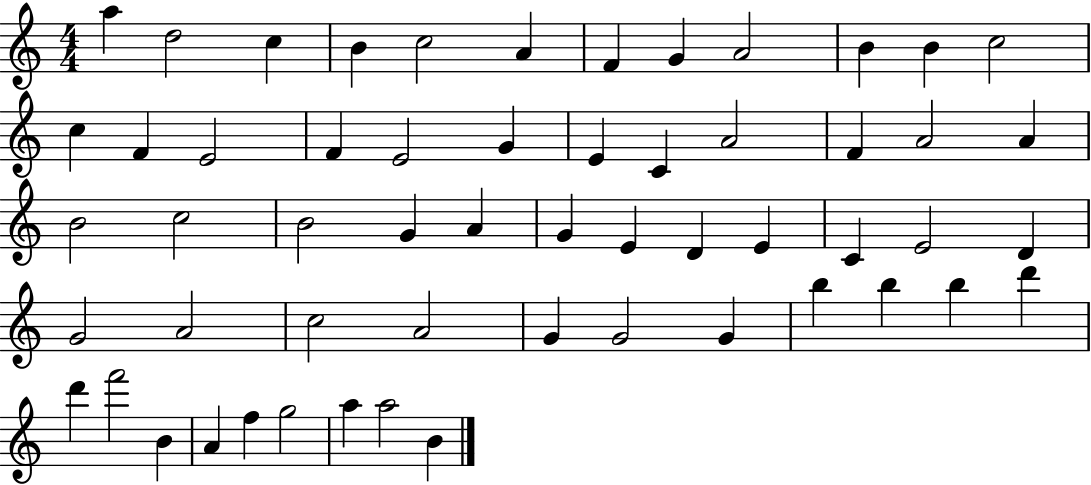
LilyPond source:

{
  \clef treble
  \numericTimeSignature
  \time 4/4
  \key c \major
  a''4 d''2 c''4 | b'4 c''2 a'4 | f'4 g'4 a'2 | b'4 b'4 c''2 | \break c''4 f'4 e'2 | f'4 e'2 g'4 | e'4 c'4 a'2 | f'4 a'2 a'4 | \break b'2 c''2 | b'2 g'4 a'4 | g'4 e'4 d'4 e'4 | c'4 e'2 d'4 | \break g'2 a'2 | c''2 a'2 | g'4 g'2 g'4 | b''4 b''4 b''4 d'''4 | \break d'''4 f'''2 b'4 | a'4 f''4 g''2 | a''4 a''2 b'4 | \bar "|."
}